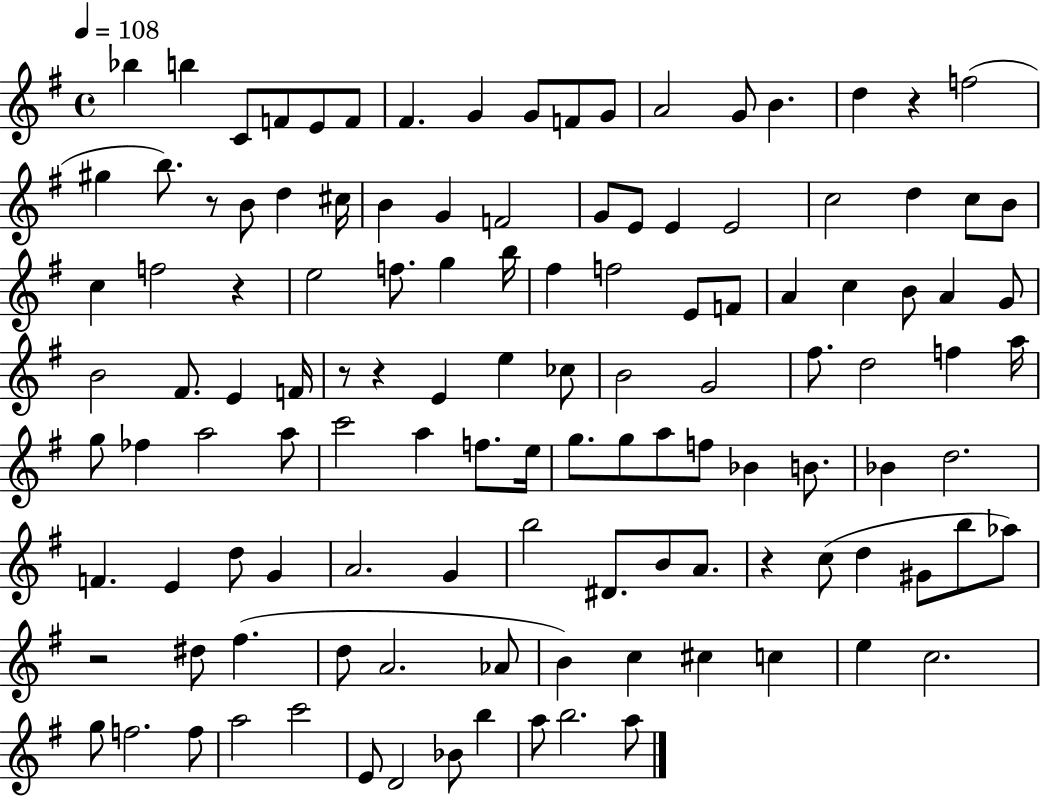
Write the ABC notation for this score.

X:1
T:
M:C
L:1/8
Q:1/4=108
K:G
_b2 =b2 C =F E =F | F3 G2 G =F G | A4 G B3 | d2 z2 (=f4 |
^g2 b3/2) z B d2 ^c/2 | B2 G2 =F4 | G E E2 E4 | c4 d2 c B |
c2 =f4 z2 | e4 =f3/2 g2 b/2 | f2 =f4 E =F | A2 c2 B A2 G |
B4 F3/2 E2 =F/2 | z z2 E2 e2 _c | B4 G4 | f3/2 d4 =f2 a/2 |
g _f2 a4 a | c'4 a2 =f3/2 e/2 | g3/2 g a =f _B2 =B3/2 | _B2 d6 |
=F3 E2 d G2 | A6 G2 | b4 ^D3/2 B A3/2 | z2 (c d2 ^G b _a) |
z4 ^d (f3 | d A6 _A | B2) c2 ^c2 =c2 | e2 c6 |
g =f6 =f | a4 c'4 | E D4 _B =b2 | a b6 a |]